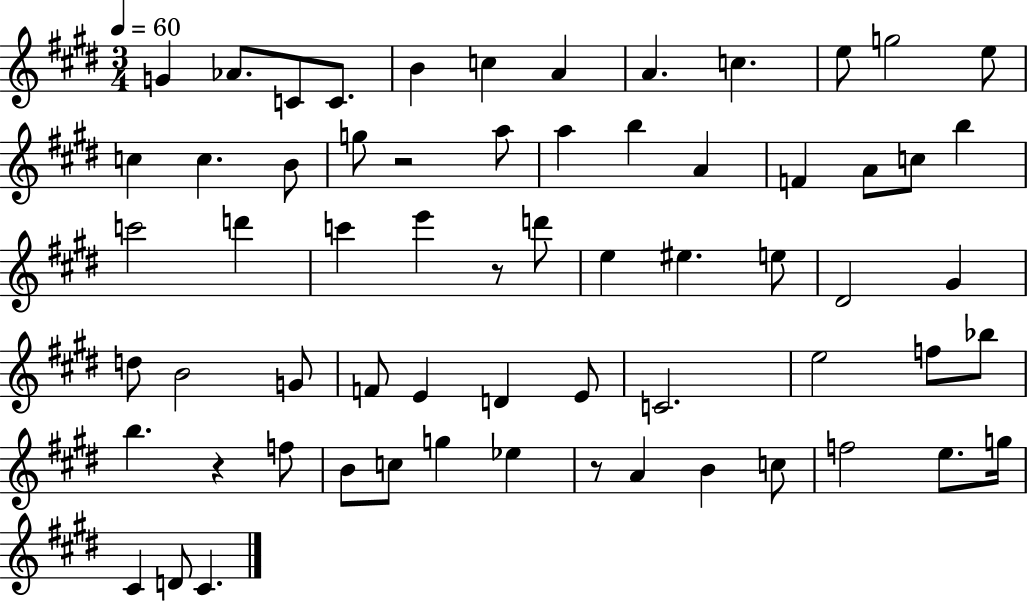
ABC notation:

X:1
T:
M:3/4
L:1/8
Q:1/4=60
K:E
=G2 _A3/2 =C =C3/2 | B2 =c2 A2 | A3 =c3 | e =g4 e |
=c2 =c3 B | =g z4 a | a2 b2 A2 | =F2 A =c b2 |
=c'4 =d'2 | =c'2 e'2 z =d' | e2 ^e3 =e | D4 G2 |
=d B4 =G | =F E2 =D2 E | =C6 | e4 =f _b |
b3 z2 =f | B =c =g2 _e2 | z A2 B2 =c | =f4 e3/2 =g/2 |
C2 =D C3 |]